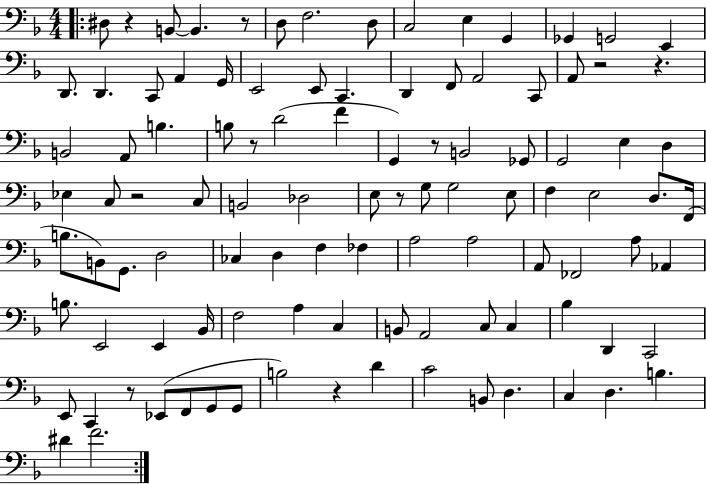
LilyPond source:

{
  \clef bass
  \numericTimeSignature
  \time 4/4
  \key f \major
  \repeat volta 2 { \bar ".|:" dis8 r4 b,8~ b,4. r8 | d8 f2. d8 | c2 e4 g,4 | ges,4 g,2 e,4 | \break d,8. d,4. c,8 a,4 g,16 | e,2 e,8 c,4. | d,4 f,8 a,2 c,8 | a,8 r2 r4. | \break b,2 a,8 b4. | b8 r8 d'2( f'4 | g,4) r8 b,2 ges,8 | g,2 e4 d4 | \break ees4 c8 r2 c8 | b,2 des2 | e8 r8 g8 g2 e8 | f4 e2 d8. f,16( | \break b8. b,8) g,8. d2 | ces4 d4 f4 fes4 | a2 a2 | a,8 fes,2 a8 aes,4 | \break b8. e,2 e,4 bes,16 | f2 a4 c4 | b,8 a,2 c8 c4 | bes4 d,4 c,2 | \break e,8 c,4 r8 ees,8( f,8 g,8 g,8 | b2) r4 d'4 | c'2 b,8 d4. | c4 d4. b4. | \break dis'4 f'2. | }
}